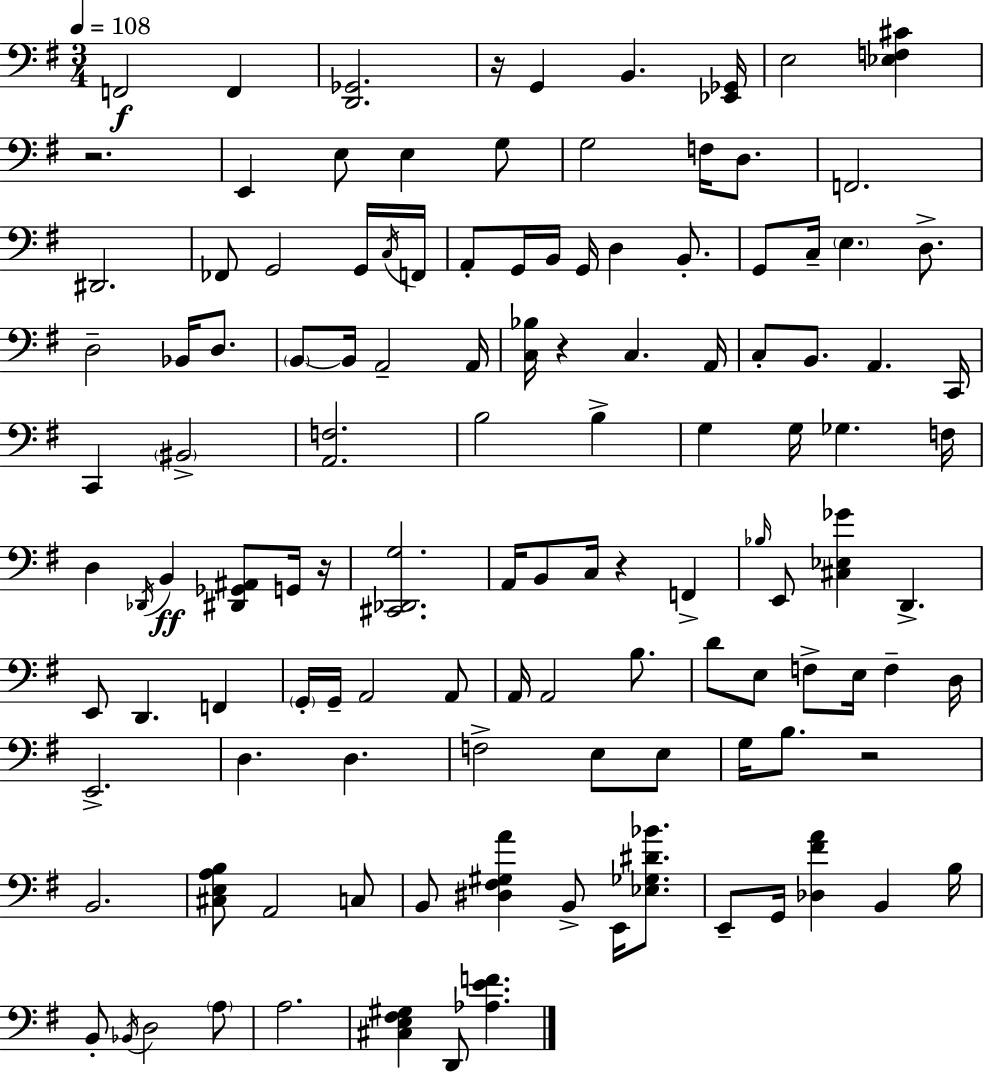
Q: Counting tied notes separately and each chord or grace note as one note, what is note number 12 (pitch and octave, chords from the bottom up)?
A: G3